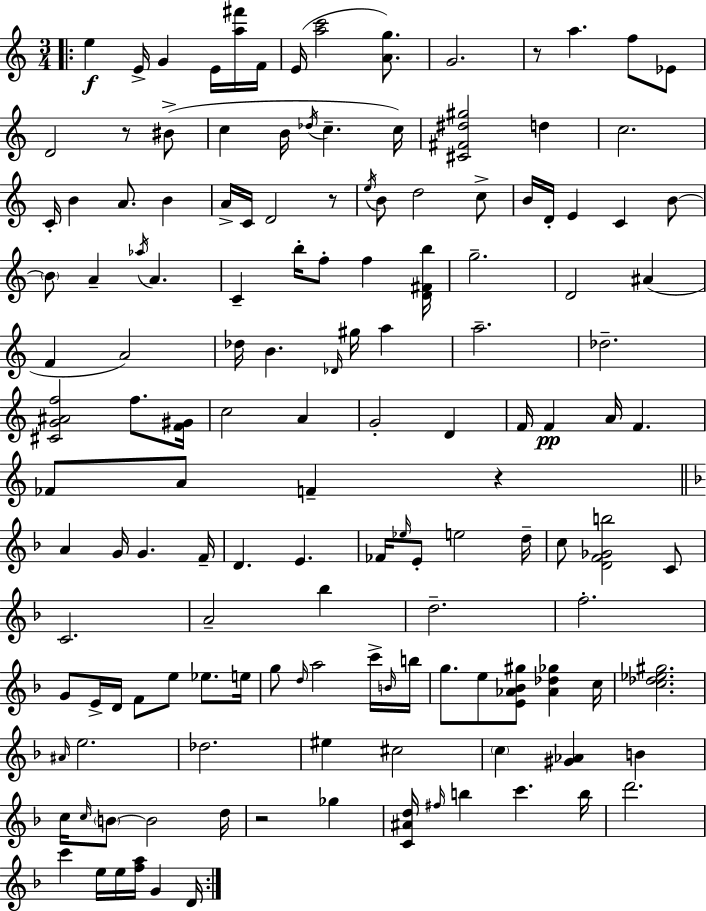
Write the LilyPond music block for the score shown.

{
  \clef treble
  \numericTimeSignature
  \time 3/4
  \key a \minor
  \repeat volta 2 { \bar ".|:" e''4\f e'16-> g'4 e'16 <a'' fis'''>16 f'16 | e'16( <a'' c'''>2 <a' g''>8.) | g'2. | r8 a''4. f''8 ees'8 | \break d'2 r8 bis'8->( | c''4 b'16 \acciaccatura { des''16 } c''4.-- c''16) | <cis' fis' dis'' gis''>2 d''4 | c''2. | \break c'16-. b'4 a'8. b'4 | a'16-> c'16 d'2 r8 | \acciaccatura { e''16 } b'8 d''2 c''8-> | b'16 d'16-. e'4 c'4 b'8~ | \break \parenthesize b'8 a'4-- \acciaccatura { aes''16 } a'4. | c'4-- b''16-. f''8-. f''4 <d' fis' b''>16 | g''2.-- | d'2 ais'4( | \break f'4 a'2) | des''16 b'4. \grace { des'16 } gis''16 a''4 | a''2.-- | des''2.-- | \break <cis' g' ais' f''>2 f''8. <f' gis'>16 | c''2 a'4 | g'2-. d'4 | f'16 f'4\pp a'16 f'4. | \break fes'8 a'8 f'4-- r4 | \bar "||" \break \key d \minor a'4 g'16 g'4. f'16-- | d'4. e'4. | fes'16 \grace { ees''16 } e'8-. e''2 d''16-- | c''8 <d' f' ges' b''>2 c'8 | \break c'2. | a'2-- bes''4 | d''2.-- | f''2.-. | \break g'8 e'16-> d'16 f'8 e''8 ees''8. e''16 | g''8 \grace { d''16 } a''2 c'''16-> \grace { b'16 } b''16 | g''8. e''8 <e' aes' bes' gis''>8 <aes' des'' ges''>4 c''16 | <c'' des'' ees'' gis''>2. | \break \grace { ais'16 } e''2. | des''2. | eis''4 cis''2 | \parenthesize c''4 <gis' aes'>4 b'4 | \break c''16 \grace { c''16 } \parenthesize b'8~ b'2 d''16 | r2 ges''4 | <c' ais' d''>16 \grace { fis''16 } b''4 c'''4. b''16 | d'''2. | \break c'''4 e''16 e''16 <f'' a''>16 g'4 d'16 | }
}